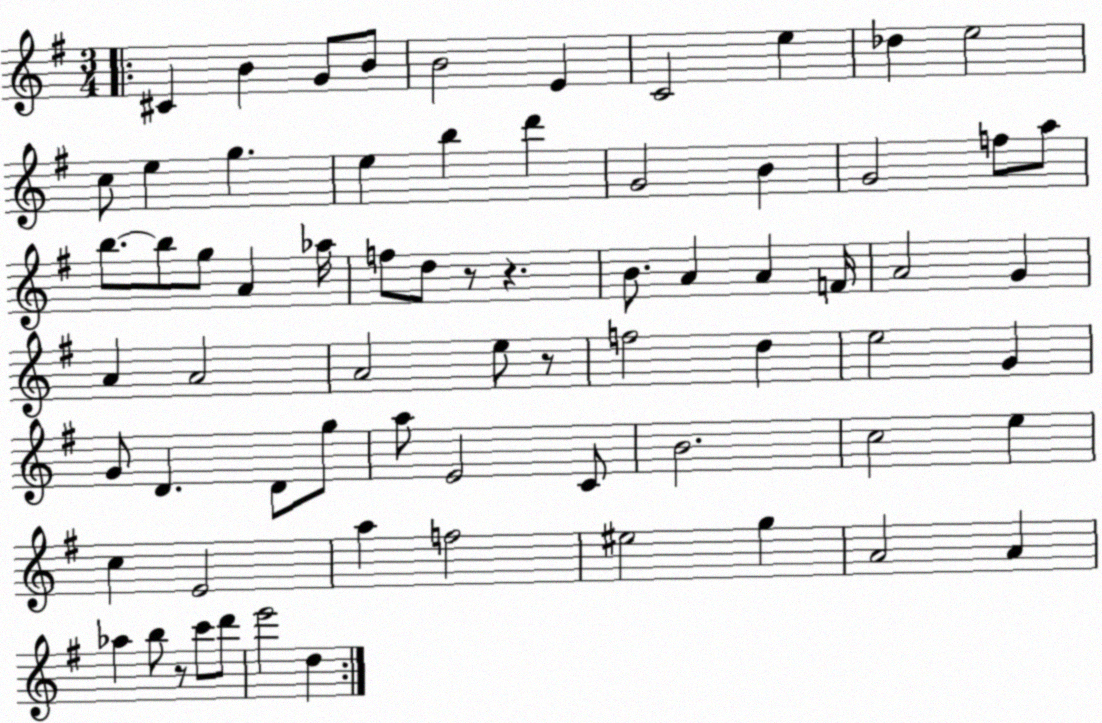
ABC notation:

X:1
T:
M:3/4
L:1/8
K:G
|: ^C2 B2 G B | B4 E2 | C4 e2 | _d2 e4 |
c e2 g3 | e2 b2 d'2 | G4 B2 | G4 =f a |
b3/2- b g A2 _a/2 | =f d z z3 | B3/2 A2 A2 =F/2 | A4 G2 |
A2 A4 | A4 e z | =f4 d2 | e4 G2 |
G D3 D g | a E4 C | B6 | c4 e2 |
c2 E4 | a2 =f4 | ^e4 g2 | A4 A2 |
_a2 b z c' d' | e'4 d2 :|